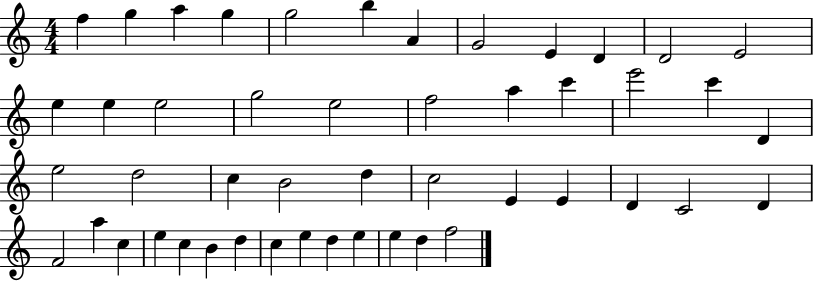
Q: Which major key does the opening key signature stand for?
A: C major